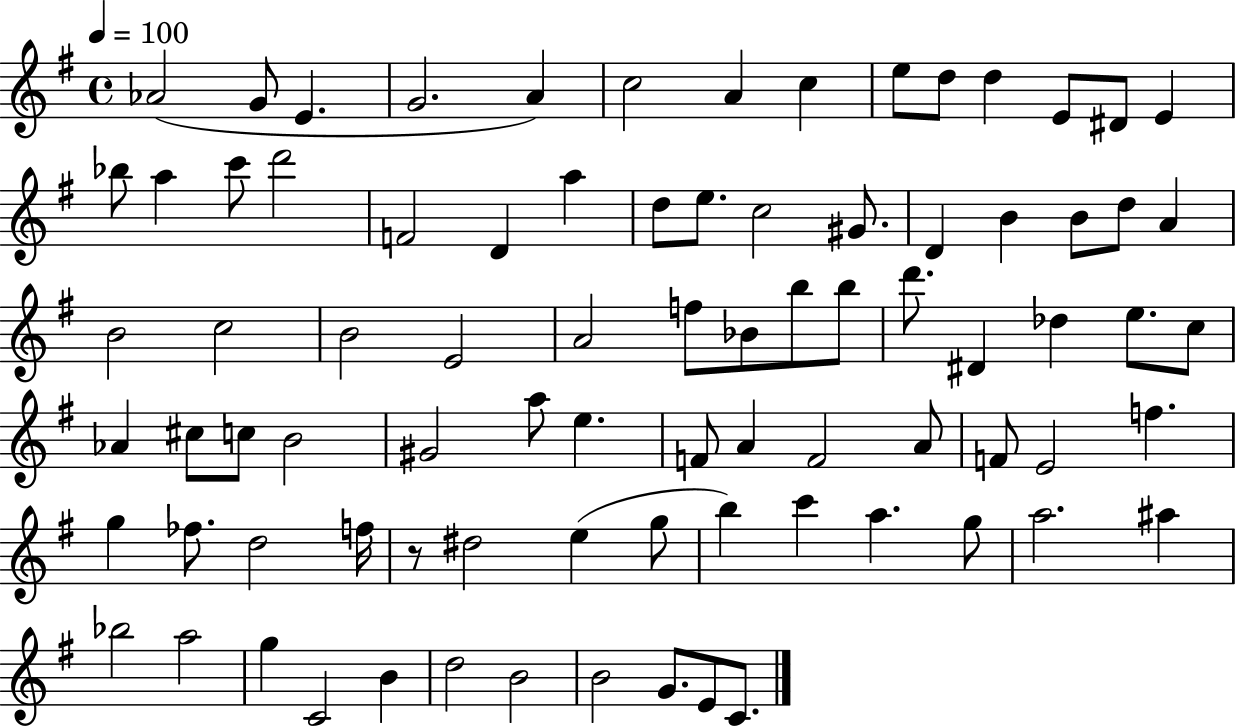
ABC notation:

X:1
T:
M:C
L:1/8
Q:1/4=100
K:G
(_A4 G E3 | G6 A2) | c4 A2 c2 | e d d2 E ^D E2 |
_b a2 c' d'4 | =F4 D2 a2 | d e3/2 c4 ^G3/2 | D2 B2 B d A2 |
B4 c4 | B4 E4 | A4 =f _B =b =b | d'3/2 ^D2 _d2 e3/2 c |
_A2 ^c =c B4 | ^G4 a e3 | =F A2 =F4 A | =F E4 =f3 |
g2 _f3/2 d4 =f/2 | z ^d4 (e2 g | b2) c'2 a3 g | a6 ^a2 |
_b4 a4 | g2 C4 B2 | d4 B4 | B4 G3/2 E C3/2 |]